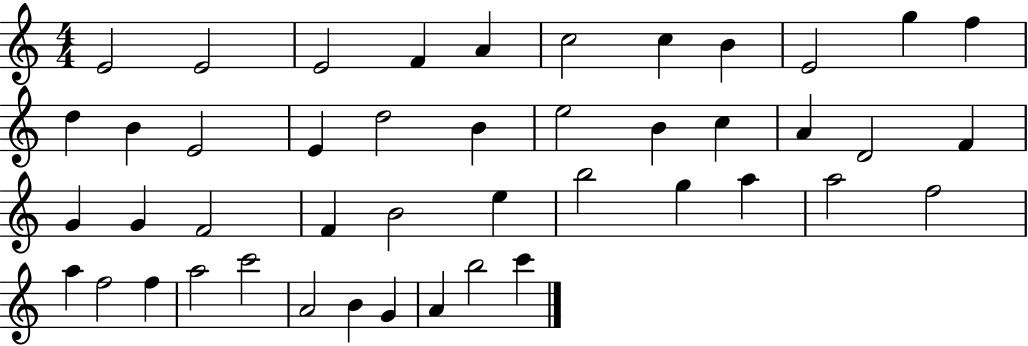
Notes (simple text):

E4/h E4/h E4/h F4/q A4/q C5/h C5/q B4/q E4/h G5/q F5/q D5/q B4/q E4/h E4/q D5/h B4/q E5/h B4/q C5/q A4/q D4/h F4/q G4/q G4/q F4/h F4/q B4/h E5/q B5/h G5/q A5/q A5/h F5/h A5/q F5/h F5/q A5/h C6/h A4/h B4/q G4/q A4/q B5/h C6/q